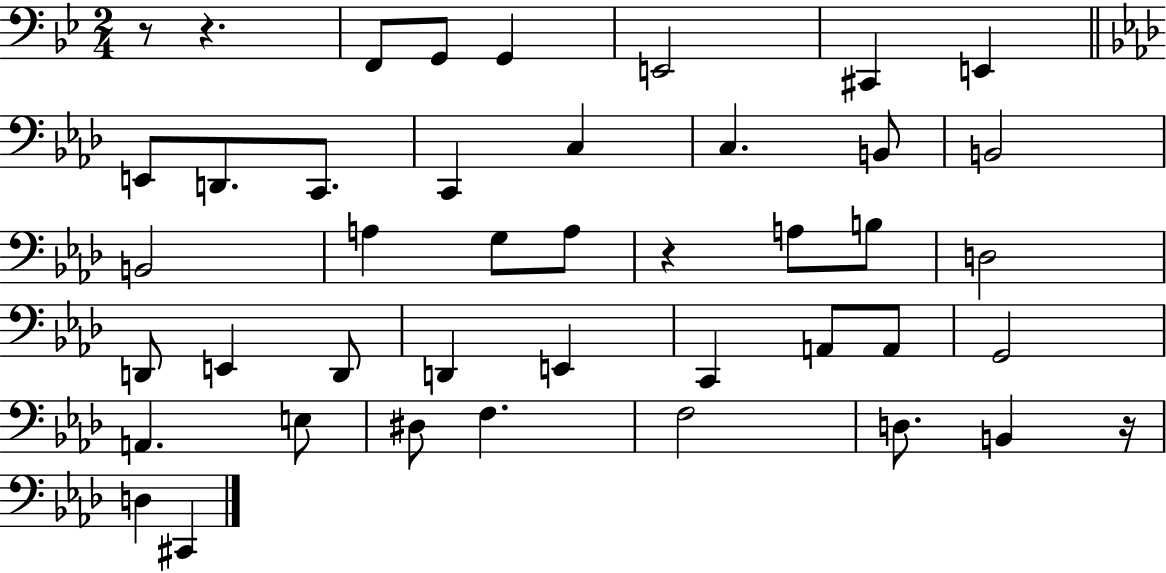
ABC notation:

X:1
T:
M:2/4
L:1/8
K:Bb clef=bass
z z3 | F,, G,, G,,2 | =E,,4 | ^C,,2 =E,,2 ||
K:Ab clef=bass
=E,, =D,,3/2 C,,3/2 | C,,2 C,2 | C,3 =B,, | =B,,4 |
=B,,4 | =A,2 G, =A, | z2 =A, =B, | =D,4 |
=D,, =E,,2 =D,, | =D,,2 =E,,2 | C,,2 =A,, =A,, | G,,4 |
=A,,3 =E, | ^D, F,3 | F,4 | =D,3/2 =B,,2 z/2 |
=D,2 ^C,,2 |]